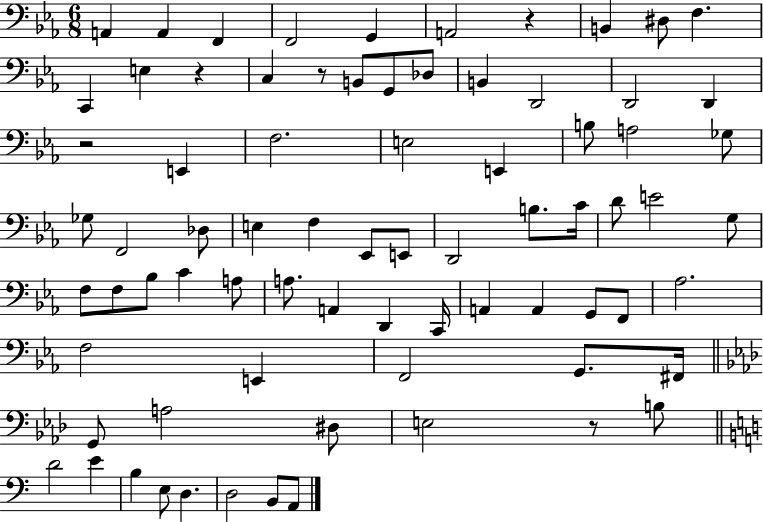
{
  \clef bass
  \numericTimeSignature
  \time 6/8
  \key ees \major
  a,4 a,4 f,4 | f,2 g,4 | a,2 r4 | b,4 dis8 f4. | \break c,4 e4 r4 | c4 r8 b,8 g,8 des8 | b,4 d,2 | d,2 d,4 | \break r2 e,4 | f2. | e2 e,4 | b8 a2 ges8 | \break ges8 f,2 des8 | e4 f4 ees,8 e,8 | d,2 b8. c'16 | d'8 e'2 g8 | \break f8 f8 bes8 c'4 a8 | a8. a,4 d,4 c,16 | a,4 a,4 g,8 f,8 | aes2. | \break f2 e,4 | f,2 g,8. fis,16 | \bar "||" \break \key f \minor g,8 a2 dis8 | e2 r8 b8 | \bar "||" \break \key a \minor d'2 e'4 | b4 e8 d4. | d2 b,8 a,8 | \bar "|."
}